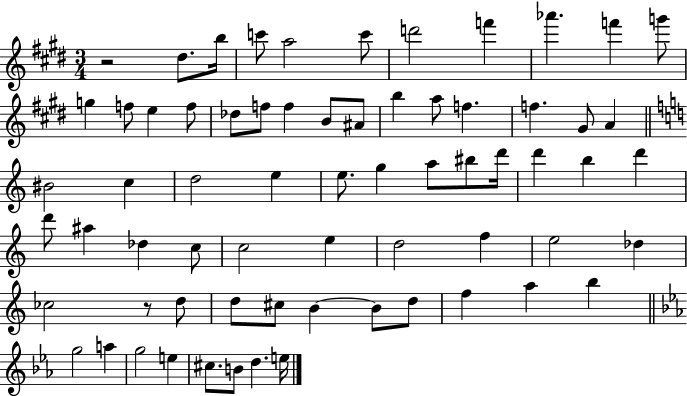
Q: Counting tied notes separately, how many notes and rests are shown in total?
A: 67